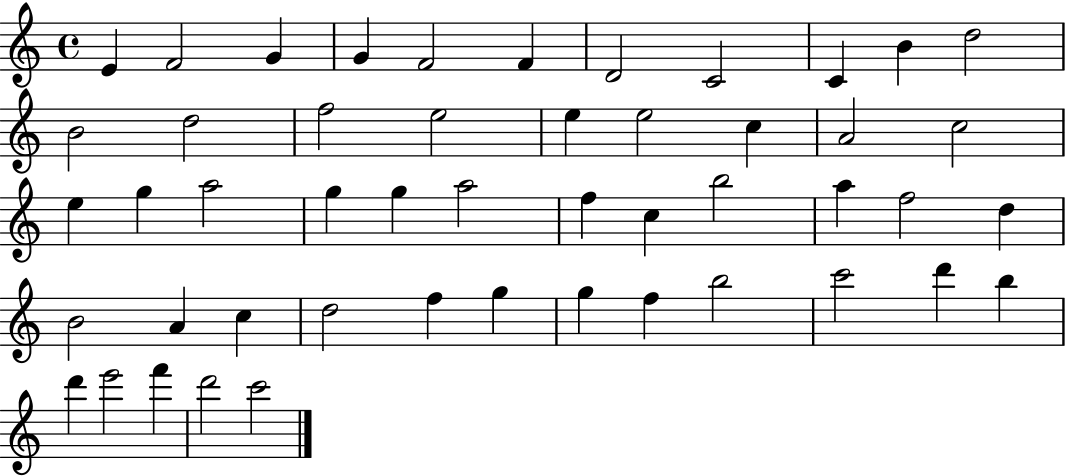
X:1
T:
M:C
L:1/8
K:C
E2 F4 G2 | G2 F4 F2 | D4 C4 | C2 B2 d4 |
B4 d4 | f4 e4 | e2 e4 c2 | A4 c4 |
e2 g2 a4 | g2 g2 a4 | f2 c2 b4 | a2 f4 d2 |
B4 A2 c2 | d4 f2 g2 | g2 f2 b4 | c'4 d'2 b2 |
d'2 e'4 f'2 | d'4 c'4 |]